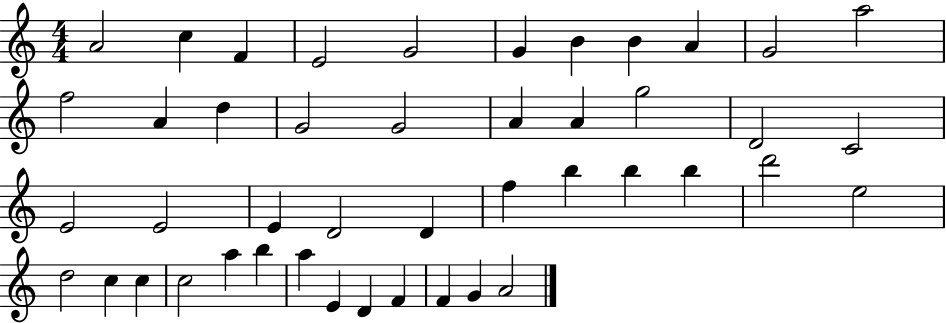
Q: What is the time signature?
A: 4/4